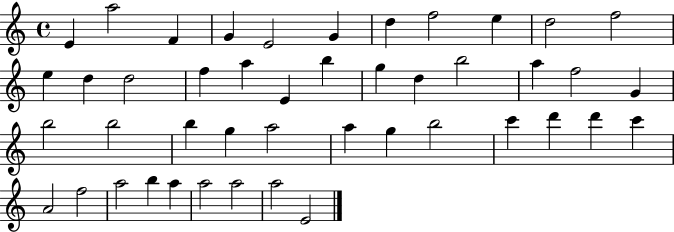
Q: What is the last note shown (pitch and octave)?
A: E4